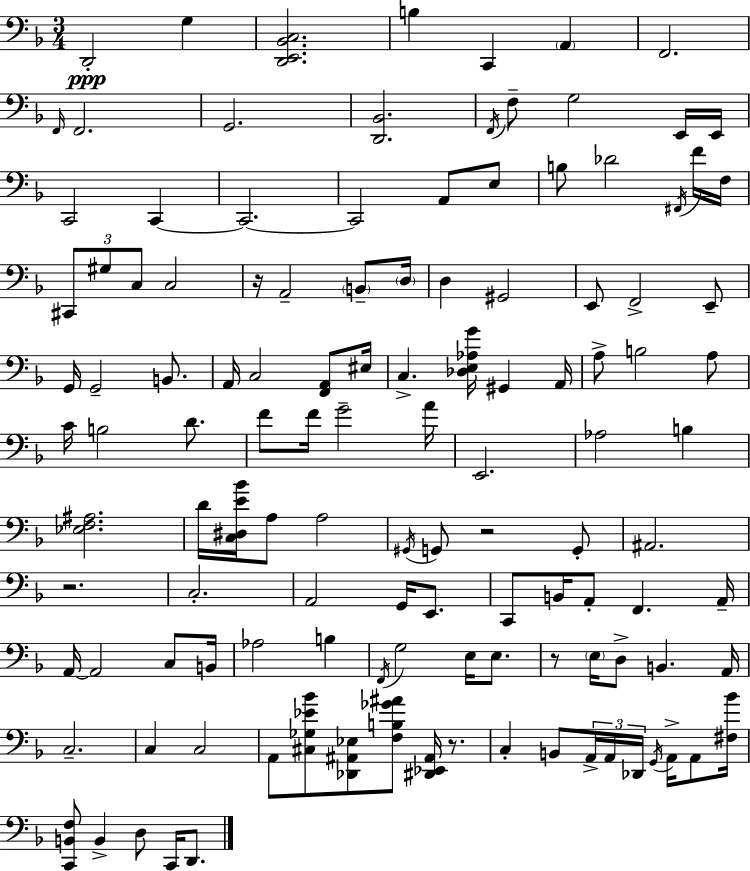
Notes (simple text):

D2/h G3/q [D2,E2,Bb2,C3]/h. B3/q C2/q A2/q F2/h. {F2/s} F2/h. G2/h. [D2,Bb2]/h. {F2/s} F3/e G3/h E2/s E2/s C2/h C2/q C2/h. C2/h A2/e E3/e B3/e Db4/h {F#2/s} F4/s F3/s 3(C#2/e G#3/e C3/e) C3/h R/s A2/h B2/e D3/s D3/q G#2/h E2/e F2/h E2/e G2/s G2/h B2/e. A2/s C3/h [F2,A2]/e E#3/s C3/q. [Db3,E3,Ab3,G4]/s G#2/q A2/s A3/e B3/h A3/e C4/s B3/h D4/e. F4/e F4/s G4/h A4/s E2/h. Ab3/h B3/q [Eb3,F3,A#3]/h. D4/s [C3,D#3,E4,Bb4]/s A3/e A3/h {G#2/s} G2/e R/h G2/e A#2/h. R/h. C3/h. A2/h G2/s E2/e. C2/e B2/s A2/e F2/q. A2/s A2/s A2/h C3/e B2/s Ab3/h B3/q {F2/s} G3/h E3/s E3/e. R/e E3/s D3/e B2/q. A2/s C3/h. C3/q C3/h A2/e [C#3,Gb3,Eb4,Bb4]/e [Db2,A#2,Eb3]/e [F3,B3,Gb4,A#4]/e [D#2,Eb2,A#2]/s R/e. C3/q B2/e 3(A2/s A2/s Db2/s) {G2/s} A2/s A2/e [F#3,Bb4]/s [C2,B2,F3]/e B2/q D3/e C2/s D2/e.